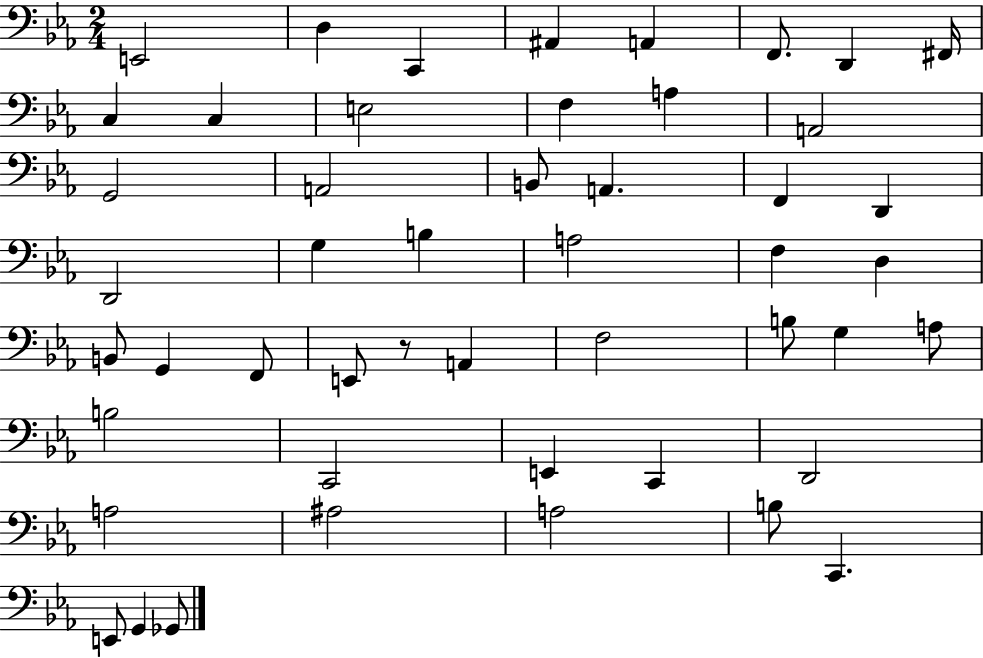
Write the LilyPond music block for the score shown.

{
  \clef bass
  \numericTimeSignature
  \time 2/4
  \key ees \major
  e,2 | d4 c,4 | ais,4 a,4 | f,8. d,4 fis,16 | \break c4 c4 | e2 | f4 a4 | a,2 | \break g,2 | a,2 | b,8 a,4. | f,4 d,4 | \break d,2 | g4 b4 | a2 | f4 d4 | \break b,8 g,4 f,8 | e,8 r8 a,4 | f2 | b8 g4 a8 | \break b2 | c,2 | e,4 c,4 | d,2 | \break a2 | ais2 | a2 | b8 c,4. | \break e,8 g,4 ges,8 | \bar "|."
}